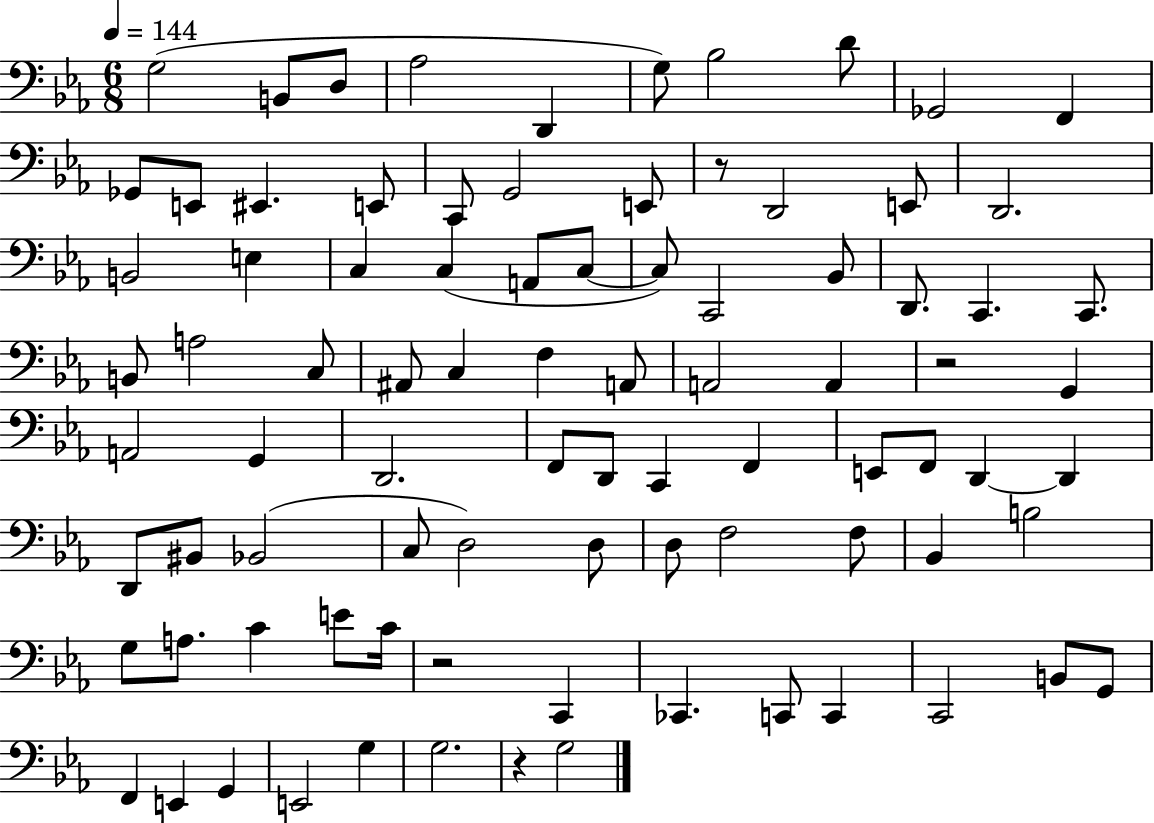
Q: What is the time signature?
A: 6/8